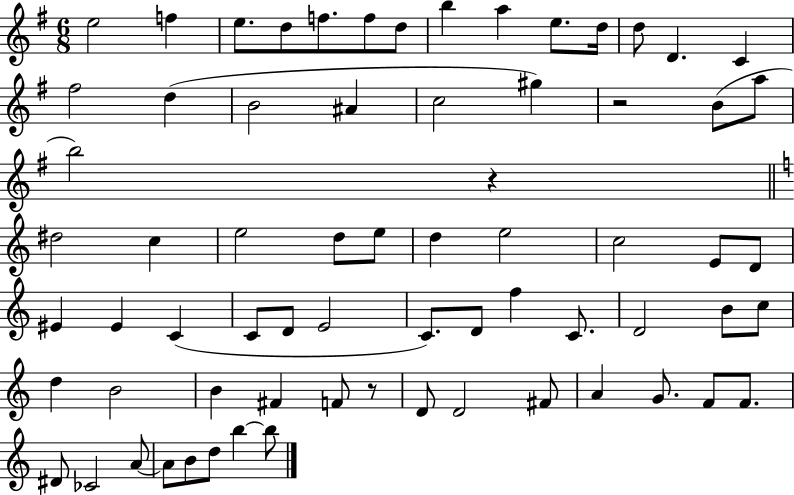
E5/h F5/q E5/e. D5/e F5/e. F5/e D5/e B5/q A5/q E5/e. D5/s D5/e D4/q. C4/q F#5/h D5/q B4/h A#4/q C5/h G#5/q R/h B4/e A5/e B5/h R/q D#5/h C5/q E5/h D5/e E5/e D5/q E5/h C5/h E4/e D4/e E#4/q E#4/q C4/q C4/e D4/e E4/h C4/e. D4/e F5/q C4/e. D4/h B4/e C5/e D5/q B4/h B4/q F#4/q F4/e R/e D4/e D4/h F#4/e A4/q G4/e. F4/e F4/e. D#4/e Cb4/h A4/e A4/e B4/e D5/e B5/q B5/e